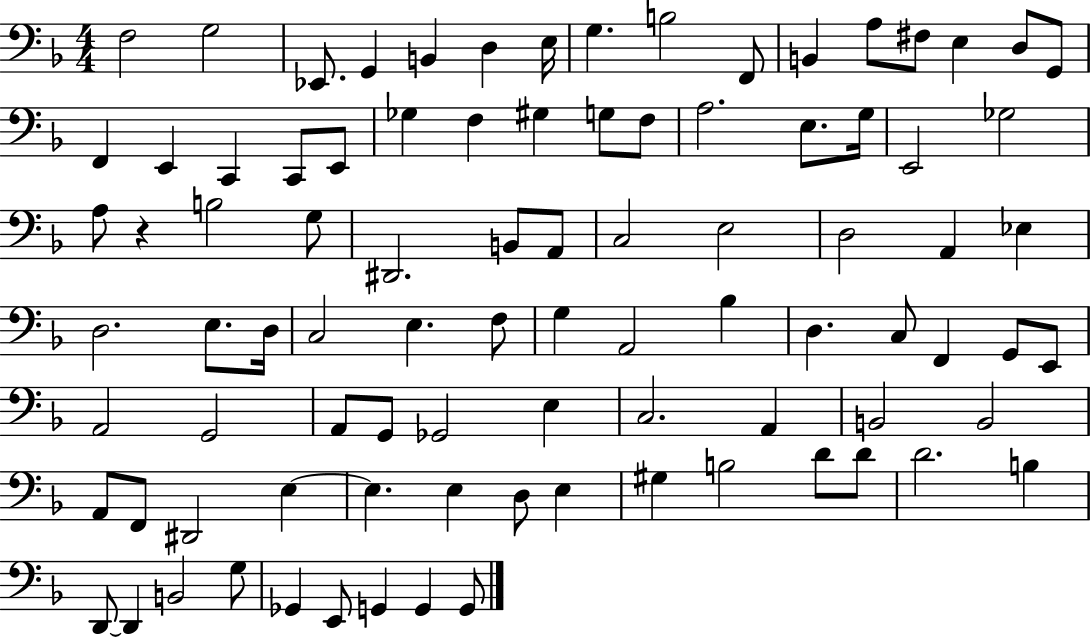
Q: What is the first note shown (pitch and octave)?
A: F3